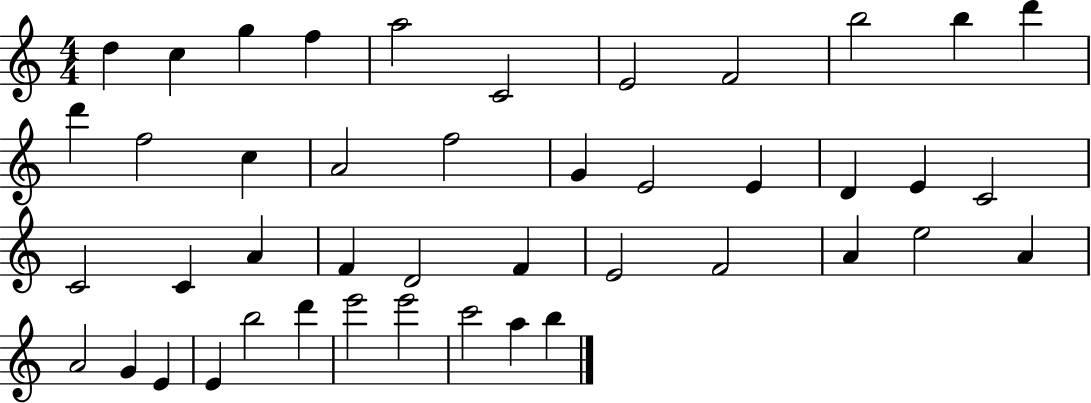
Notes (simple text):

D5/q C5/q G5/q F5/q A5/h C4/h E4/h F4/h B5/h B5/q D6/q D6/q F5/h C5/q A4/h F5/h G4/q E4/h E4/q D4/q E4/q C4/h C4/h C4/q A4/q F4/q D4/h F4/q E4/h F4/h A4/q E5/h A4/q A4/h G4/q E4/q E4/q B5/h D6/q E6/h E6/h C6/h A5/q B5/q